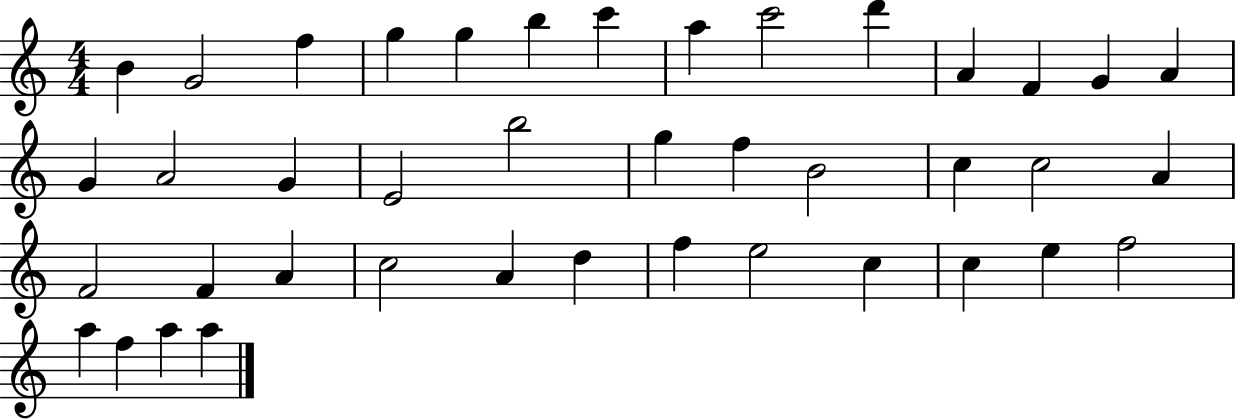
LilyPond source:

{
  \clef treble
  \numericTimeSignature
  \time 4/4
  \key c \major
  b'4 g'2 f''4 | g''4 g''4 b''4 c'''4 | a''4 c'''2 d'''4 | a'4 f'4 g'4 a'4 | \break g'4 a'2 g'4 | e'2 b''2 | g''4 f''4 b'2 | c''4 c''2 a'4 | \break f'2 f'4 a'4 | c''2 a'4 d''4 | f''4 e''2 c''4 | c''4 e''4 f''2 | \break a''4 f''4 a''4 a''4 | \bar "|."
}